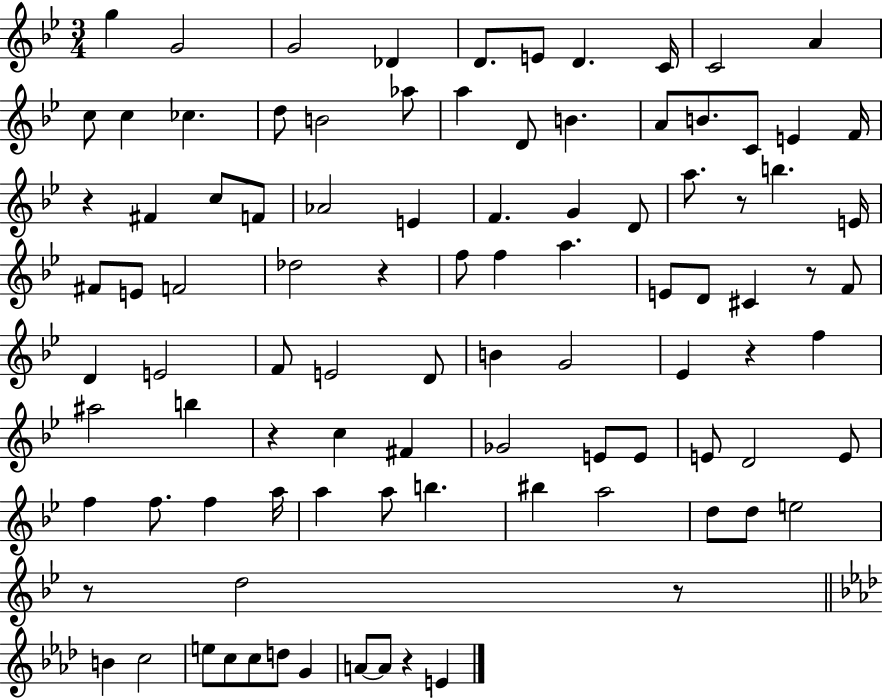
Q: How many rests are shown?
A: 9